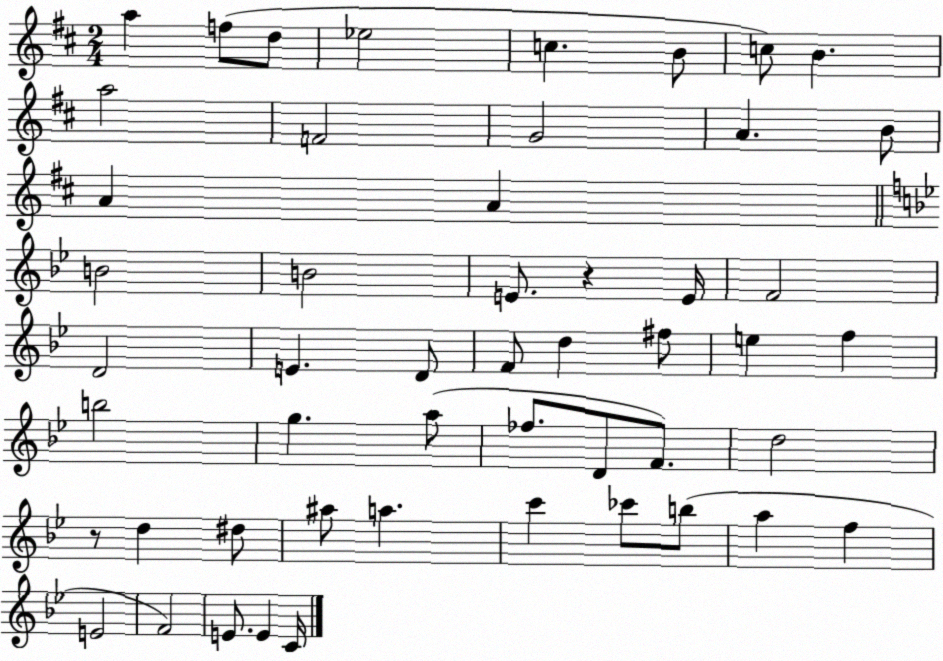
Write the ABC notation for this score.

X:1
T:
M:2/4
L:1/8
K:D
a2 (=f d | _e4 | =c3 B | =c) B3 |
a4 | =F4 | G4 | A3 B |
A2 A2 ||
K:Bb
=B4 | =B4 | =E3/2 z2 =E/2 | F4 |
D4 | =E3 D | F d2 ^f | =e2 f2 |
=b4 | g3 (a | _f3/2 D =F3/2) | d4 |
z d2 ^d | ^a =a3 | c'2 _c' (=b | a2 f2 |
=E4 | F4) | =E3/2 =E2 C/2 |]